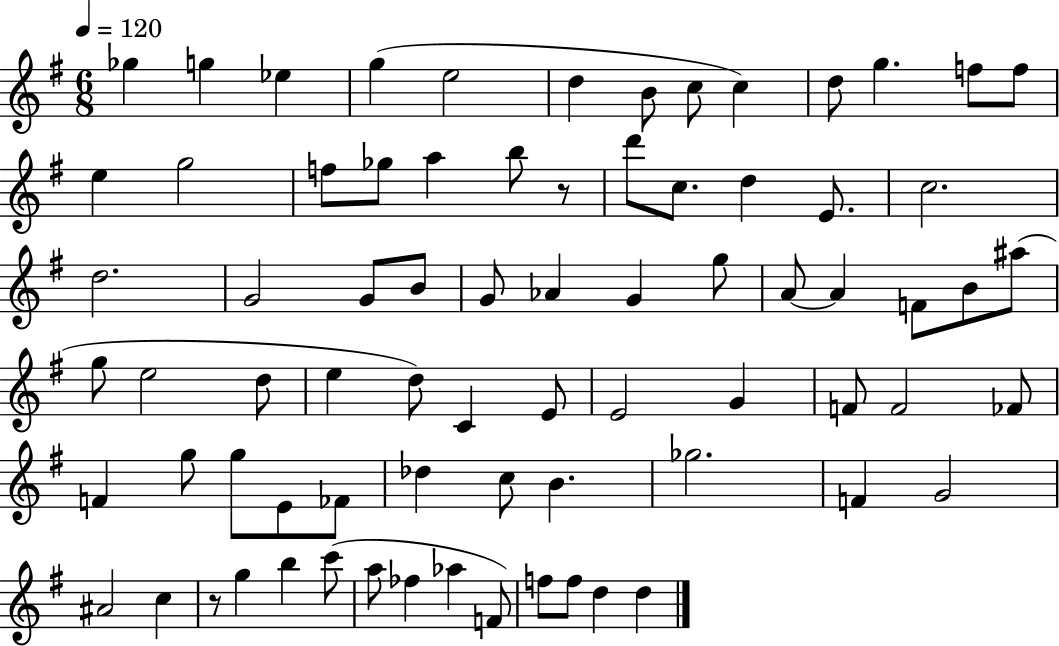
X:1
T:
M:6/8
L:1/8
Q:1/4=120
K:G
_g2 =g2 _e2 | (g2 e4 | d2 B c c2) | d g3 =f =f |
e2 g4 | =f _g a2 b z | d' c3/2 d2 E3/2 | c6 |
d6 | G4 G B | G _A2 G2 g | A- A2 =F B (^a |
g e4 d | e2 d) C2 E | E4 G2 | =F =F4 _F |
=F2 g g E _F | _d2 c B3 | _g6 | =F2 G4 |
^A4 c2 | z g2 b2 (c' | a _f2 _a2 =F) | =f =f d2 d2 |]